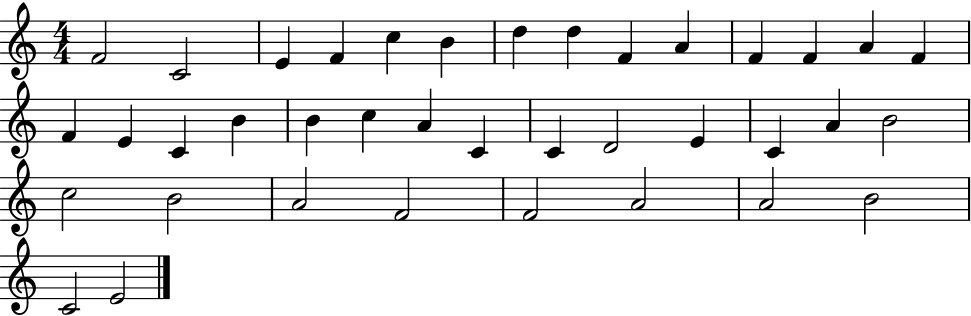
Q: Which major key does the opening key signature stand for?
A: C major